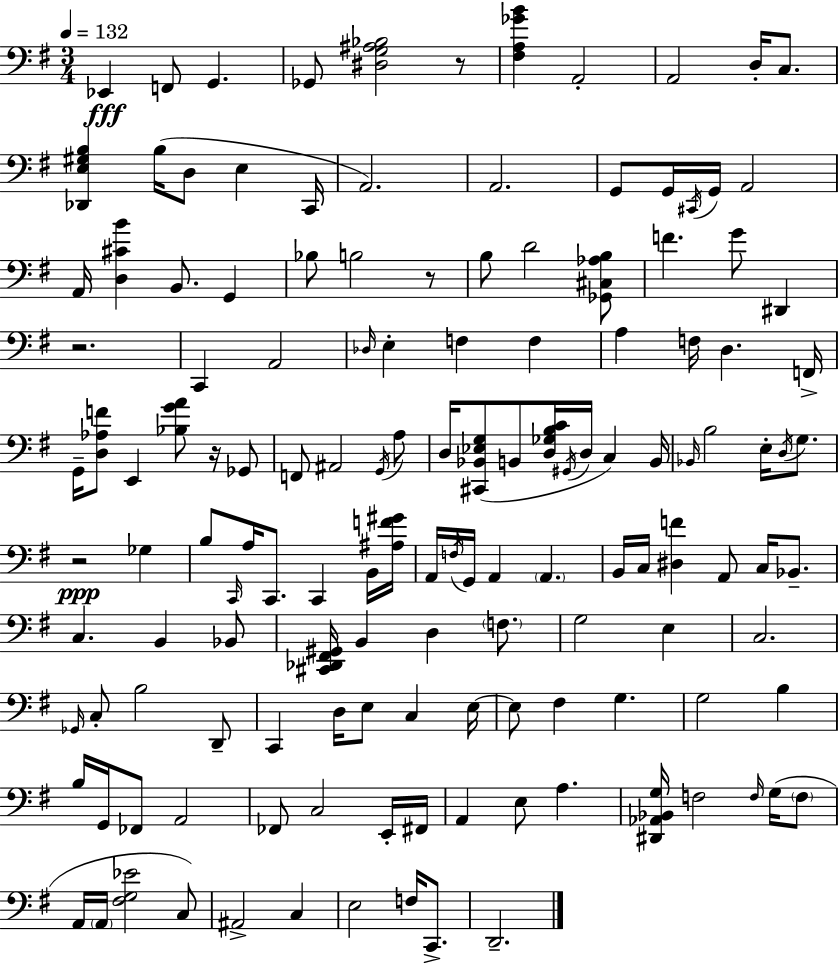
{
  \clef bass
  \numericTimeSignature
  \time 3/4
  \key e \minor
  \tempo 4 = 132
  ees,4\fff f,8 g,4. | ges,8 <dis g ais bes>2 r8 | <fis a ges' b'>4 a,2-. | a,2 d16-. c8. | \break <des, e gis b>4 b16( d8 e4 c,16 | a,2.) | a,2. | g,8 g,16 \acciaccatura { cis,16 } g,16 a,2 | \break a,16 <d cis' b'>4 b,8. g,4 | bes8 b2 r8 | b8 d'2 <ges, cis aes b>8 | f'4. g'8 dis,4 | \break r2. | c,4 a,2 | \grace { des16 } e4-. f4 f4 | a4 f16 d4. f,16-> | \break g,16-- <d aes f'>8 e,4 <bes g' a'>8 r16 ges,8 | f,8 ais,2 \acciaccatura { g,16 } a8 | d16 <cis, bes, ees g>8( b,8 <d ges b c'>16 \acciaccatura { gis,16 } d16 c4) b,16 | \grace { bes,16 } b2 e16-. \acciaccatura { d16 } g8. | \break r2\ppp ges4 | b8 \grace { c,16 } a16 c,8. c,4 b,16 <ais f' gis'>16 | a,16 \acciaccatura { f16 } g,16 a,4 \parenthesize a,4. | b,16 c16 <dis f'>4 a,8 c16 bes,8.-- | \break c4. b,4 bes,8 | <cis, des, fis, gis,>16 b,4 d4 \parenthesize f8. | g2 e4 | c2. | \break \grace { ges,16 } c8-. b2 d,8-- | c,4 d16 e8 c4 e16~ | e8 fis4 g4. | g2 b4 | \break b16 g,16 fes,8 a,2 | fes,8 c2 e,16-. fis,16 | a,4 e8 a4. | <dis, aes, bes, g>16 f2 \grace { f16 } g16( \parenthesize f8 | \break a,16 \parenthesize a,16 <fis g ees'>2 c8) | ais,2-> c4 | e2 f16 c,8.-> | d,2.-- | \break \bar "|."
}